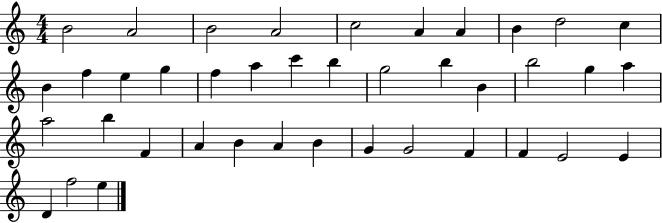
{
  \clef treble
  \numericTimeSignature
  \time 4/4
  \key c \major
  b'2 a'2 | b'2 a'2 | c''2 a'4 a'4 | b'4 d''2 c''4 | \break b'4 f''4 e''4 g''4 | f''4 a''4 c'''4 b''4 | g''2 b''4 b'4 | b''2 g''4 a''4 | \break a''2 b''4 f'4 | a'4 b'4 a'4 b'4 | g'4 g'2 f'4 | f'4 e'2 e'4 | \break d'4 f''2 e''4 | \bar "|."
}